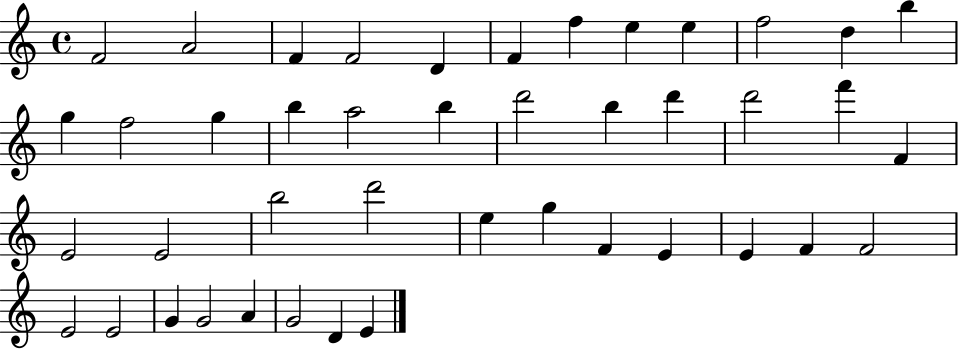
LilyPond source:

{
  \clef treble
  \time 4/4
  \defaultTimeSignature
  \key c \major
  f'2 a'2 | f'4 f'2 d'4 | f'4 f''4 e''4 e''4 | f''2 d''4 b''4 | \break g''4 f''2 g''4 | b''4 a''2 b''4 | d'''2 b''4 d'''4 | d'''2 f'''4 f'4 | \break e'2 e'2 | b''2 d'''2 | e''4 g''4 f'4 e'4 | e'4 f'4 f'2 | \break e'2 e'2 | g'4 g'2 a'4 | g'2 d'4 e'4 | \bar "|."
}